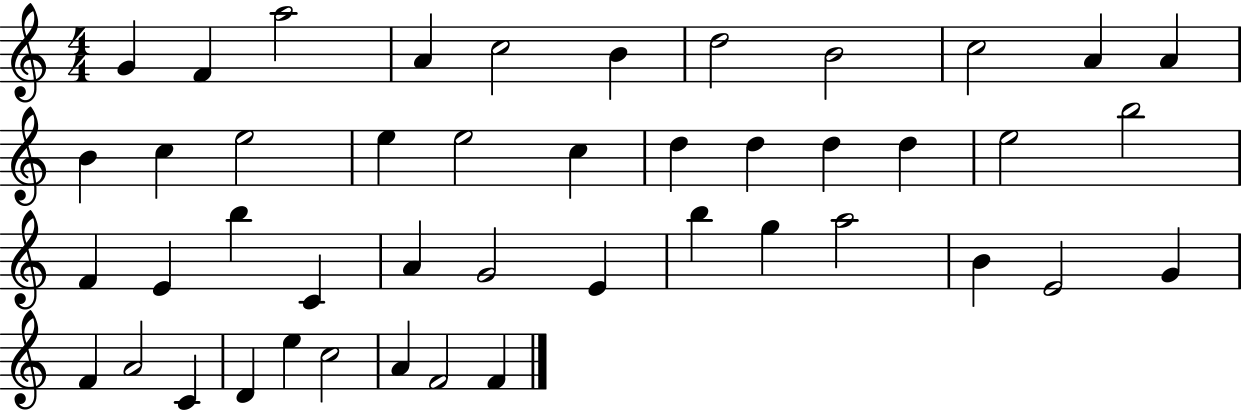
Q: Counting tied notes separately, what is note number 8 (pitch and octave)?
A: B4